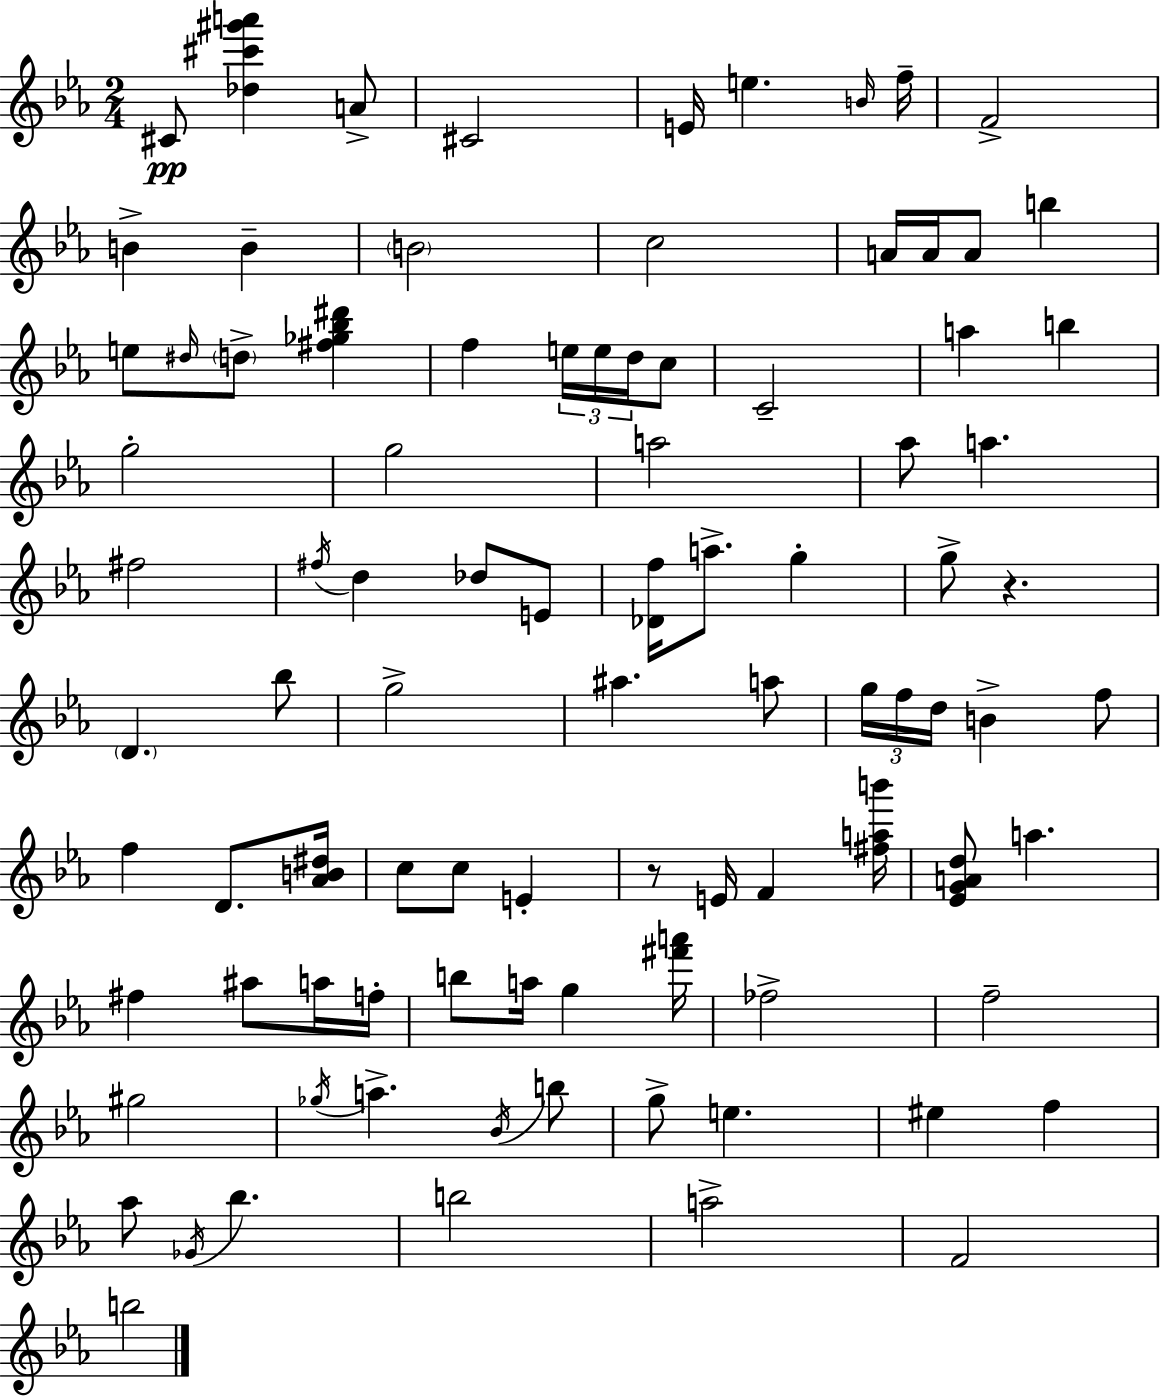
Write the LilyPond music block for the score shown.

{
  \clef treble
  \numericTimeSignature
  \time 2/4
  \key c \minor
  cis'8\pp <des'' cis''' gis''' a'''>4 a'8-> | cis'2 | e'16 e''4. \grace { b'16 } f''16-- | f'2-> | \break b'4-> b'4-- | \parenthesize b'2 | c''2 | a'16 a'16 a'8 b''4 | \break e''8 \grace { dis''16 } \parenthesize d''8-> <fis'' ges'' bes'' dis'''>4 | f''4 \tuplet 3/2 { e''16 e''16 d''16 } c''8 | c'2-- | a''4 b''4 | \break g''2-. | g''2 | a''2 | aes''8 a''4. | \break fis''2 | \acciaccatura { fis''16 } d''4 des''8 e'8 | <des' f''>16 a''8.-> g''4-. | g''8-> r4. | \break \parenthesize d'4. bes''8 | g''2-> | ais''4. a''8 | \tuplet 3/2 { g''16 f''16 d''16 } b'4-> f''8 | \break f''4 d'8. <aes' b' dis''>16 | c''8 c''8 e'4-. | r8 e'16 f'4 <fis'' a'' b'''>16 | <ees' g' a' d''>8 a''4. | \break fis''4 ais''8 a''16 f''16-. | b''8 a''16 g''4 <fis''' a'''>16 | fes''2-> | f''2-- | \break gis''2 | \acciaccatura { ges''16 } a''4.-> \acciaccatura { bes'16 } b''8 | g''8-> e''4. | eis''4 f''4 | \break aes''8 \acciaccatura { ges'16 } bes''4. | b''2 | a''2-> | f'2 | \break b''2 | \bar "|."
}